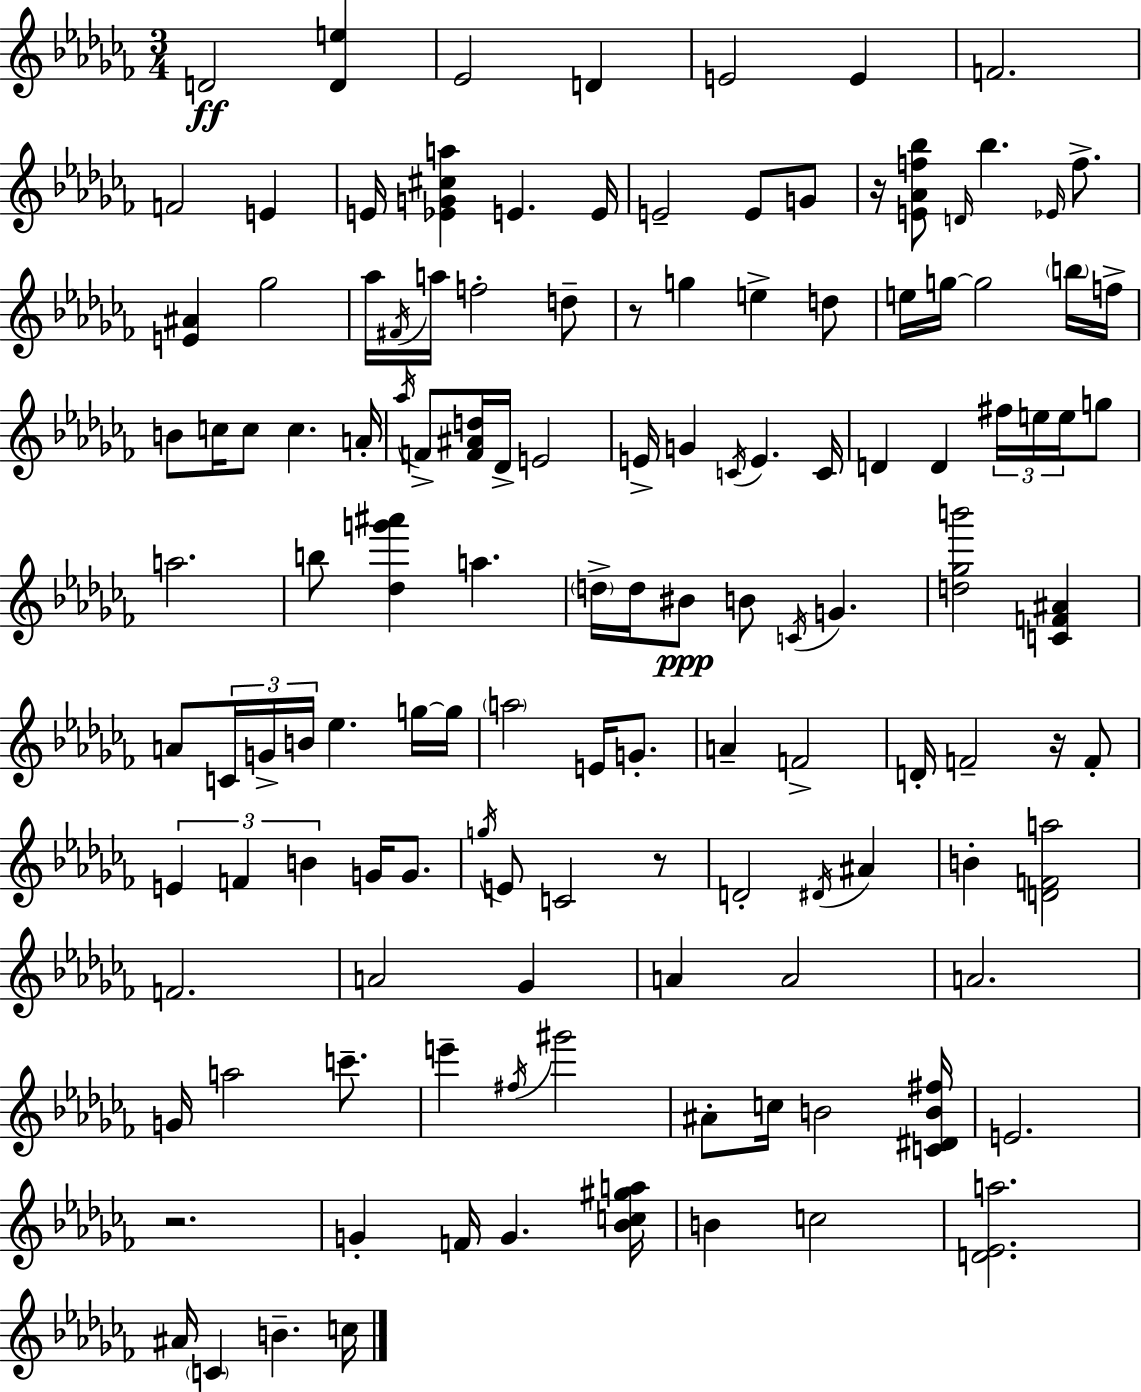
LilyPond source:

{
  \clef treble
  \numericTimeSignature
  \time 3/4
  \key aes \minor
  d'2\ff <d' e''>4 | ees'2 d'4 | e'2 e'4 | f'2. | \break f'2 e'4 | e'16 <ees' g' cis'' a''>4 e'4. e'16 | e'2-- e'8 g'8 | r16 <e' aes' f'' bes''>8 \grace { d'16 } bes''4. \grace { ees'16 } f''8.-> | \break <e' ais'>4 ges''2 | aes''16 \acciaccatura { fis'16 } a''16 f''2-. d''8-- | r8 g''4 e''4-> d''8 | e''16 g''16~ g''2 \parenthesize b''16 f''16-> | \break b'8 c''16 c''8 c''4. a'16-. | \acciaccatura { aes''16 } f'8-> <f' ais' d''>16 des'16-> e'2 | e'16-> g'4 \acciaccatura { c'16 } e'4. c'16 | d'4 d'4 \tuplet 3/2 { fis''16 e''16 e''16 } g''8 | \break a''2. | b''8 <des'' g''' ais'''>4 a''4. | \parenthesize d''16-> d''16 bis'8\ppp b'8 \acciaccatura { c'16 } g'4. | <d'' ges'' b'''>2 <c' f' ais'>4 | \break a'8 \tuplet 3/2 { c'16 g'16-> b'16 } ees''4. g''16~ g''16 | \parenthesize a''2 e'16 g'8.-. | a'4-- f'2-> | d'16-. f'2-- r16 f'8-. | \break \tuplet 3/2 { e'4 f'4 b'4 } g'16 g'8. | \acciaccatura { g''16 } e'8 c'2 r8 | d'2-. \acciaccatura { dis'16 } ais'4 | b'4-. <d' f' a''>2 | \break f'2. | a'2 ges'4 | a'4 a'2 | a'2. | \break g'16 a''2 c'''8.-- | e'''4-- \acciaccatura { fis''16 } gis'''2 | ais'8-. c''16 b'2 <c' dis' b' fis''>16 | e'2. | \break r2. | g'4-. f'16 g'4. <bes' c'' gis'' a''>16 | b'4 c''2 | <d' ees' a''>2. | \break ais'16 \parenthesize c'4 b'4.-- c''16 | \bar "|."
}